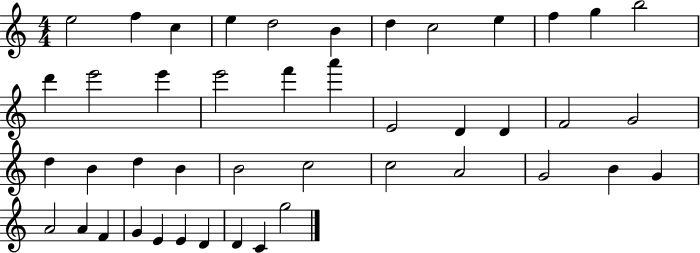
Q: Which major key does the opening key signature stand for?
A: C major